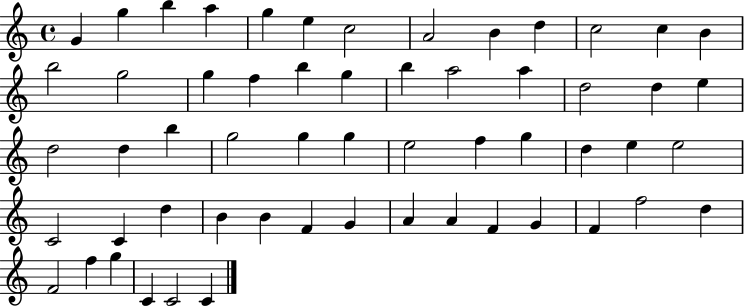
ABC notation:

X:1
T:
M:C
L:1/8
K:C
G2 g2 b2 a2 | g2 e2 c4 | A4 B2 d2 | c4 c2 B2 |
b4 g4 | g2 f2 b2 g2 | b2 a4 a2 | d4 d2 e2 |
d4 d2 b2 | g4 g2 g2 | e4 f2 g2 | d2 e2 e4 |
C4 C2 d2 | B2 B2 F2 G2 | A2 A2 F2 G2 | F2 f4 d2 |
F4 f2 g2 | C2 C4 C2 |]